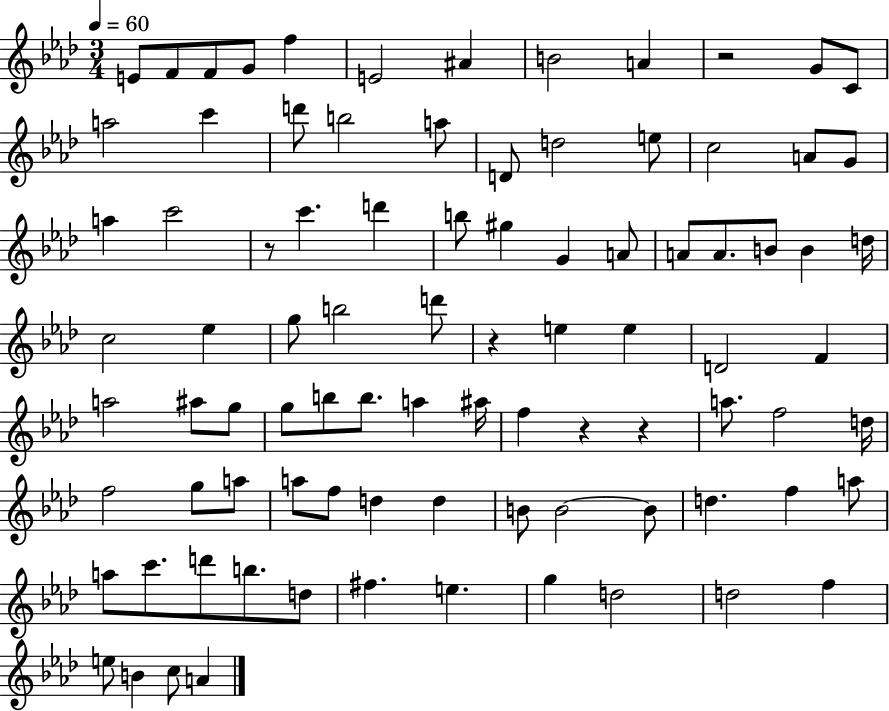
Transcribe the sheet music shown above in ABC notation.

X:1
T:
M:3/4
L:1/8
Q:1/4=60
K:Ab
=E F F G f2 | =E4 ^A2 | =B4 =A2 | z4 G C |
=a4 c'2 | =d' =b4 =a | =D =d4 =e | c4 =A G |
=a2 c'4 | z c'3 =d'2 | =b ^g2 =G2 =A | =A =A3/2 =B =B2 =d/2 |
c4 e2 | g =b4 =d' | z2 =e2 =e2 | =D4 F2 |
=a4 ^a g | g =b =b3/2 =a2 ^a/2 | f2 z2 z2 | =a3/2 f4 =d/2 |
f4 g =a | =a f =d2 =d2 | =B =B4- =B | =d3 f2 =a |
=a c'3/2 =d' =b3/2 =d | ^f3 =e3 | g2 =d4 | =d4 f2 |
=e =B2 c =A2 |]